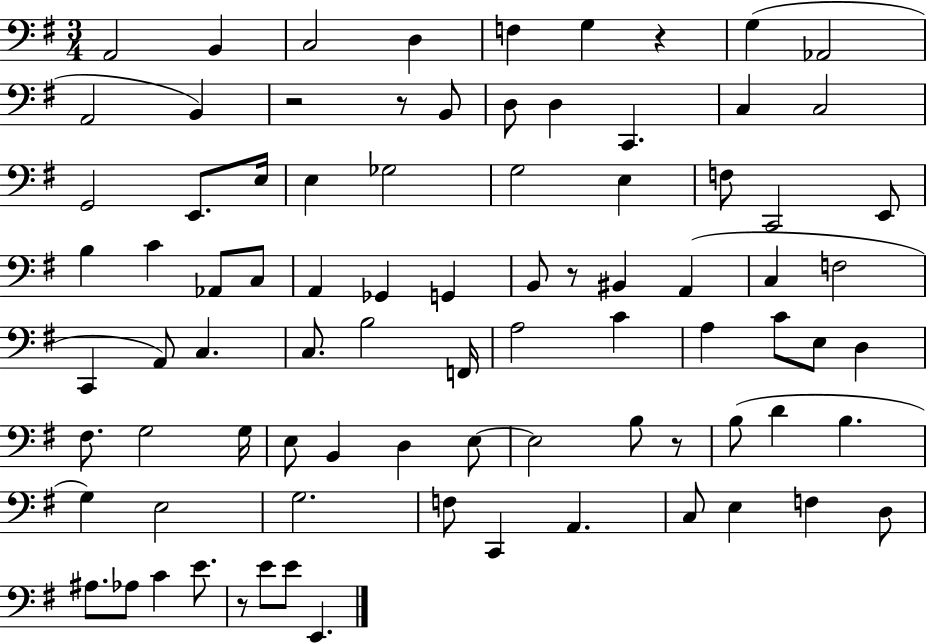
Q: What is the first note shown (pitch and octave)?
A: A2